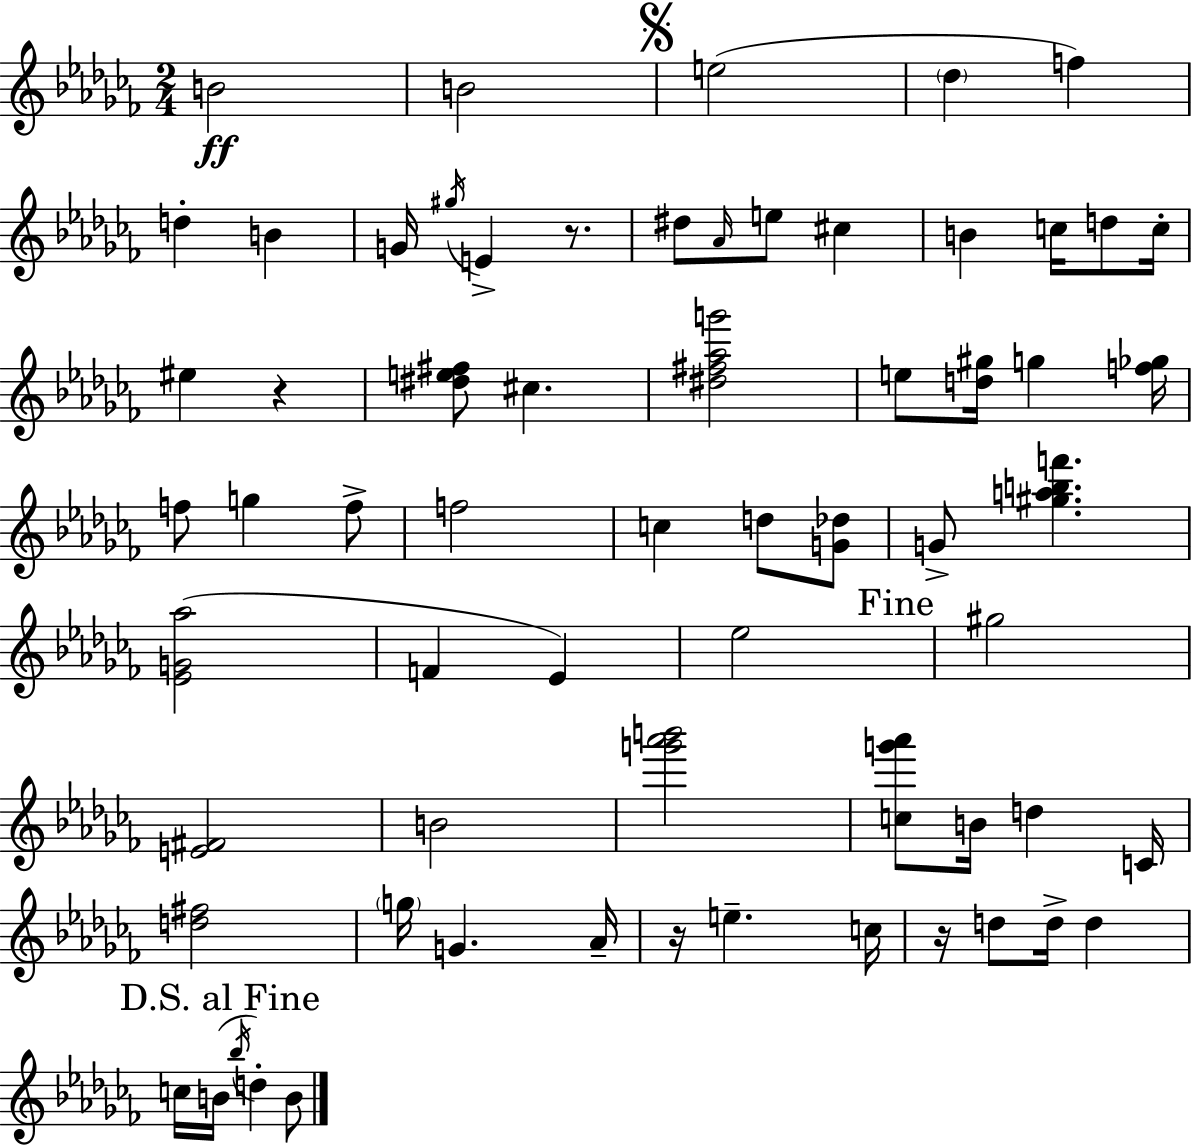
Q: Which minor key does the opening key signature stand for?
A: Ab minor